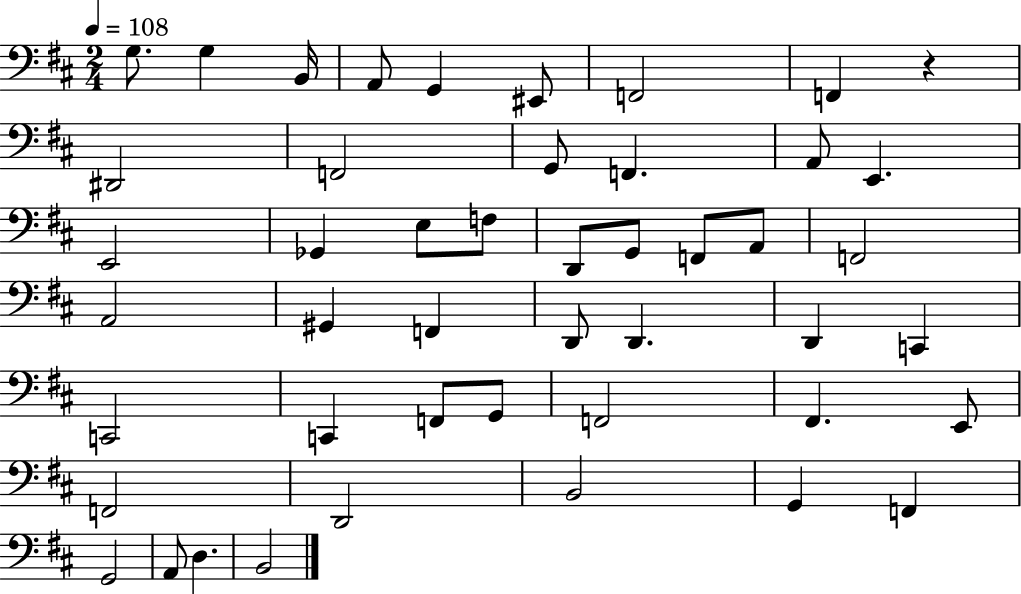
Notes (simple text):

G3/e. G3/q B2/s A2/e G2/q E#2/e F2/h F2/q R/q D#2/h F2/h G2/e F2/q. A2/e E2/q. E2/h Gb2/q E3/e F3/e D2/e G2/e F2/e A2/e F2/h A2/h G#2/q F2/q D2/e D2/q. D2/q C2/q C2/h C2/q F2/e G2/e F2/h F#2/q. E2/e F2/h D2/h B2/h G2/q F2/q G2/h A2/e D3/q. B2/h